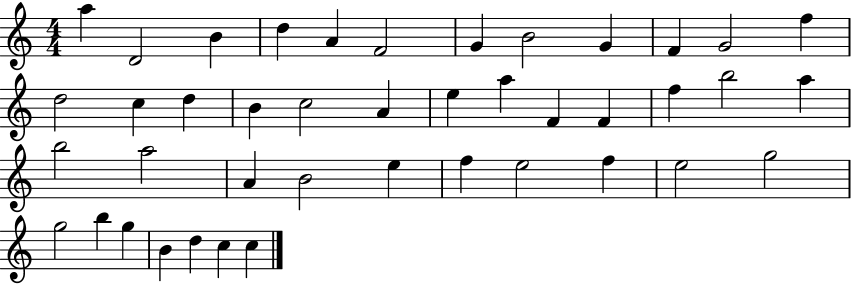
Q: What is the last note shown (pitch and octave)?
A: C5